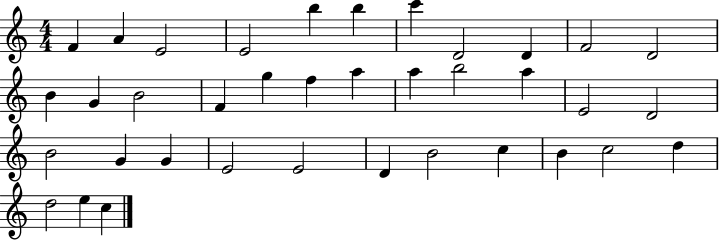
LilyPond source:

{
  \clef treble
  \numericTimeSignature
  \time 4/4
  \key c \major
  f'4 a'4 e'2 | e'2 b''4 b''4 | c'''4 d'2 d'4 | f'2 d'2 | \break b'4 g'4 b'2 | f'4 g''4 f''4 a''4 | a''4 b''2 a''4 | e'2 d'2 | \break b'2 g'4 g'4 | e'2 e'2 | d'4 b'2 c''4 | b'4 c''2 d''4 | \break d''2 e''4 c''4 | \bar "|."
}